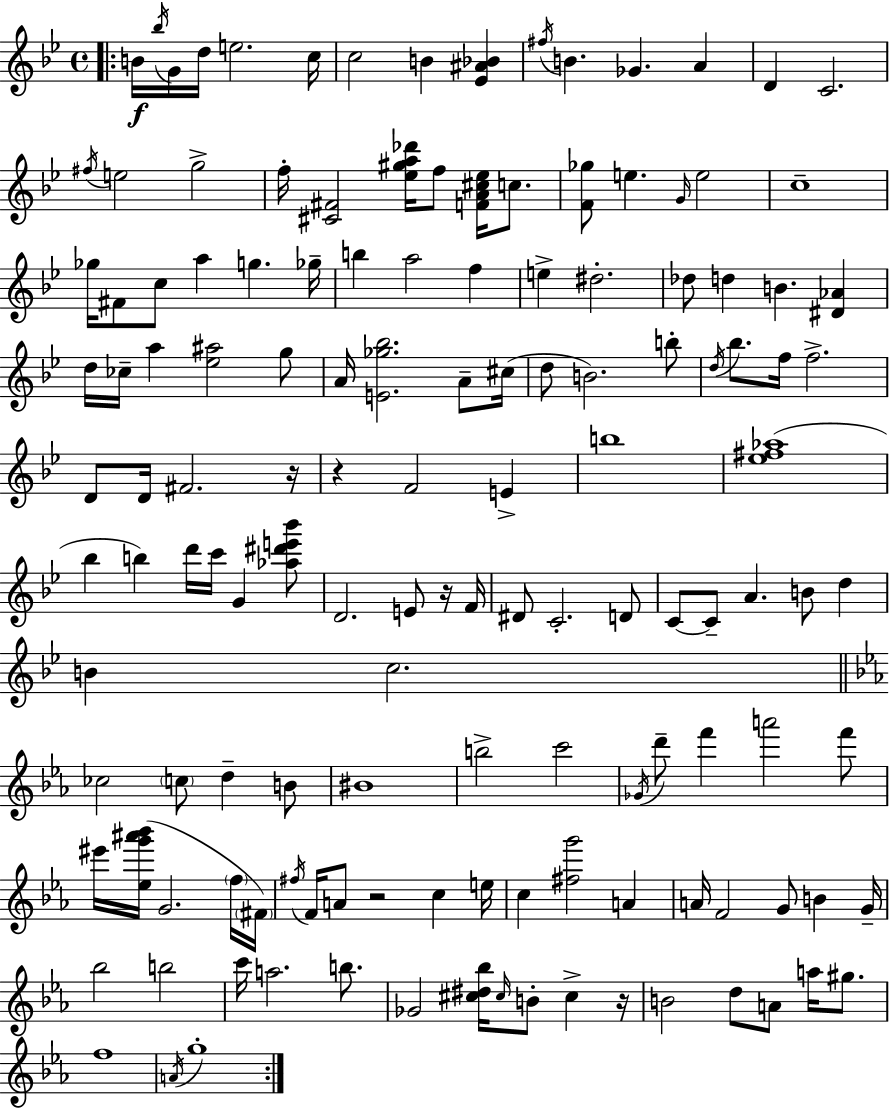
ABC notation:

X:1
T:
M:C
L:1/8
K:Gm
|: !f!=B/2 {/_b/2} G/2 d/2 =e6 c/2 | c4 =B2 [E^A_B]2 | {/^f/2} =B3 _G3 A2 | D2 C6 |
{/^f/2} =e4 !accent!g4 | .f/2 [^C^F]4 [e^ga_d']/2 =f [=FA^ce]/2 =c3/2 | [F_g] =e3 {=G/2} =e4 | !tenuto!c8 |
_g/2 ^F c a2 =g3 !tenuto!_g/2 | =b2 a4 f2 | !accent!=e2 .^d6 | _d =d2 =B3 [^D_A]2 |
d/2 !tenuto!_c/2 a2 [e^a]4 g | A/2 [=E_gb]6 !tenuto!A (^c/2 | d =B6) .=b | {/d/2} b3/2 f/2 !accent!f6 |
D D/2 ^F6 z/2 | z2 F4 !accent!=E2 | =b8 | ([e^f_a]8 |
b2 =b2) d'/2 c'/2 G2 [_a^d'=e'_b'] | D6 =E z/2 F/2 | ^D .C6 =D | C- !tenuto!C A3 =B d2 |
=B2 c6 ||
K:Cm
_c4 =c !tenuto!d2 =B | ^B8 | !accent!=b4 c'4 | {/_G/2} !tenuto!d' f'2 =a'4 f' |
^e'/2 ([_eg'^a'b']/2 G6 f/2 ^F/2) | {/^f/2} =F/2 =A z4 c2 =e/2 | c2 [^fg']4 =A2 | =A/2 F4 G =B2 !tenuto!G/2 |
b4 =b4 | c'/2 =a6 =b3/2 | _G4 [^c^db]/2 {^c/2} .=B !accent!^c2 z/2 | =B4 d =A =a/2 ^g3/2 |
f8 | {/=A/2} .g8 :|